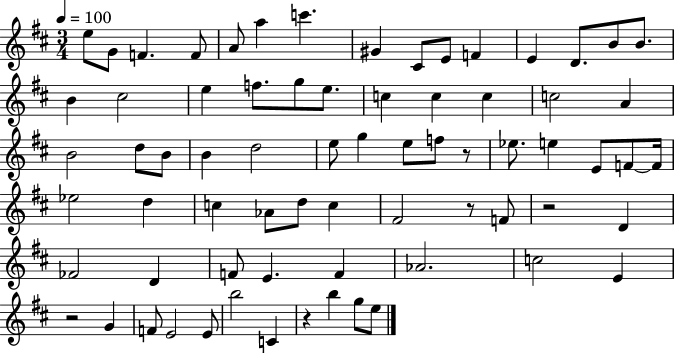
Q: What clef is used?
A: treble